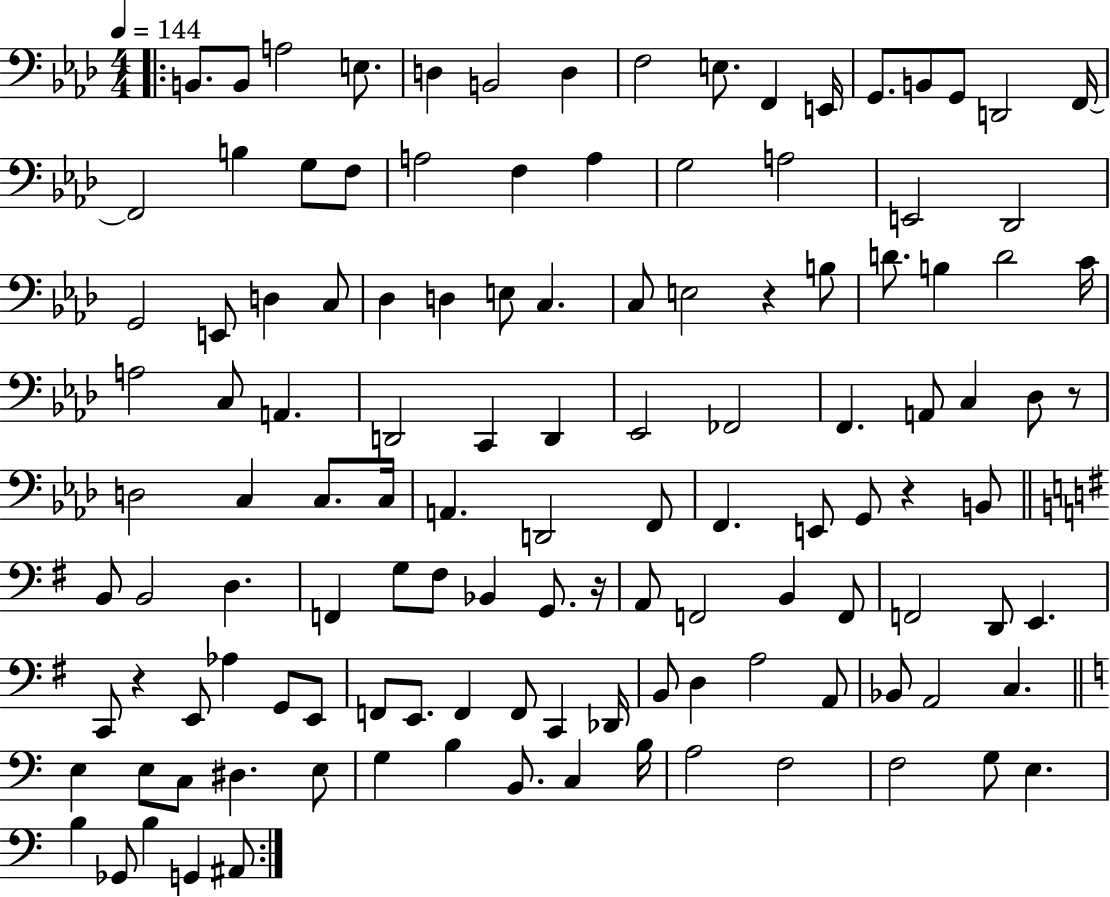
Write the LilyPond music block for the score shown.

{
  \clef bass
  \numericTimeSignature
  \time 4/4
  \key aes \major
  \tempo 4 = 144
  \repeat volta 2 { \bar ".|:" b,8. b,8 a2 e8. | d4 b,2 d4 | f2 e8. f,4 e,16 | g,8. b,8 g,8 d,2 f,16~ | \break f,2 b4 g8 f8 | a2 f4 a4 | g2 a2 | e,2 des,2 | \break g,2 e,8 d4 c8 | des4 d4 e8 c4. | c8 e2 r4 b8 | d'8. b4 d'2 c'16 | \break a2 c8 a,4. | d,2 c,4 d,4 | ees,2 fes,2 | f,4. a,8 c4 des8 r8 | \break d2 c4 c8. c16 | a,4. d,2 f,8 | f,4. e,8 g,8 r4 b,8 | \bar "||" \break \key e \minor b,8 b,2 d4. | f,4 g8 fis8 bes,4 g,8. r16 | a,8 f,2 b,4 f,8 | f,2 d,8 e,4. | \break c,8 r4 e,8 aes4 g,8 e,8 | f,8 e,8. f,4 f,8 c,4 des,16 | b,8 d4 a2 a,8 | bes,8 a,2 c4. | \break \bar "||" \break \key c \major e4 e8 c8 dis4. e8 | g4 b4 b,8. c4 b16 | a2 f2 | f2 g8 e4. | \break b4 ges,8 b4 g,4 ais,8 | }
}